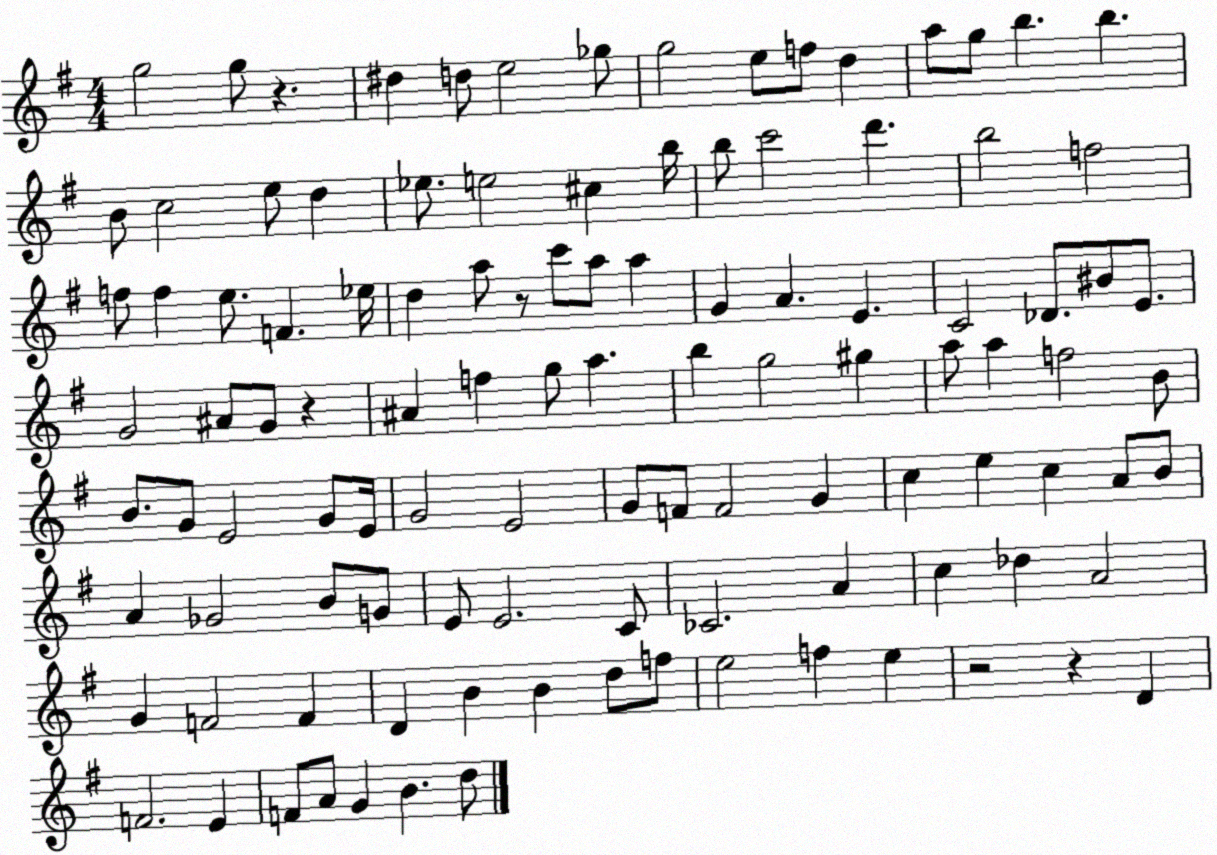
X:1
T:
M:4/4
L:1/8
K:G
g4 g z3 | ^d2 =d e4 _g | g4 e =f d2 | a g b3 b3 |
B c4 e d2 | _e3/2 =e4 ^c2 b/2 | b c'4 d'3 | b4 =f4 |
=f =f2 e3/2 =F3 _e/2 | d2 a z c' a a2 | G2 A3 E3 | C4 _D3/2 ^B E3/2 |
G4 ^A G z2 | ^A2 =f2 g =a3 | b2 g4 ^g2 | a a2 =f4 B |
B3/2 G E4 G E/2 | G4 E4 | G =F =F4 G2 | c2 e2 c2 A B |
A2 _G4 B =G | E E6 C | _C6 A2 | c2 _d2 A4 |
G2 =F4 =F2 | D2 B2 B2 d =f | e4 =f2 e2 | z4 z2 D2 |
=F6 E2 | =F A G2 B3 d |]